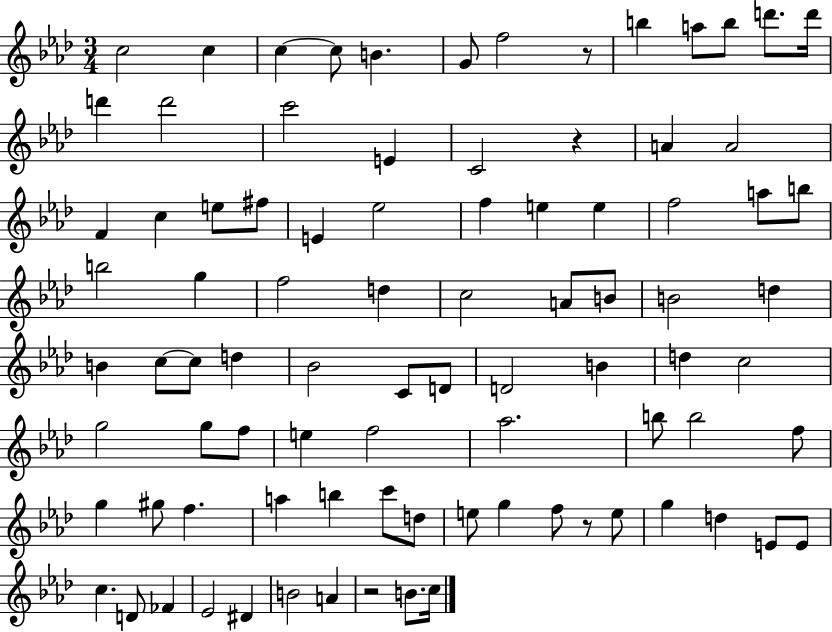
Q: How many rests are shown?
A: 4